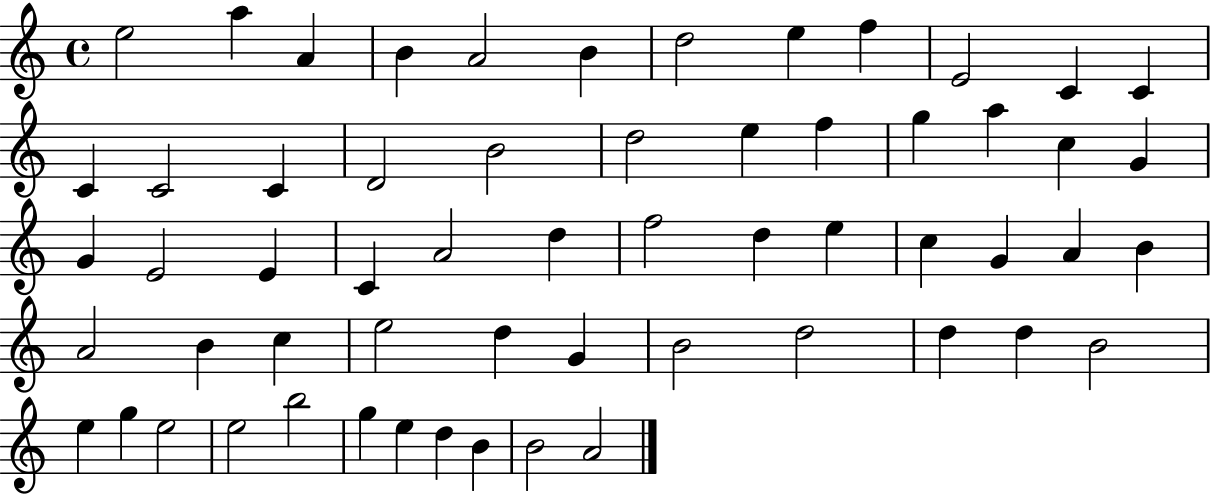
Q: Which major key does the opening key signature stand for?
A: C major